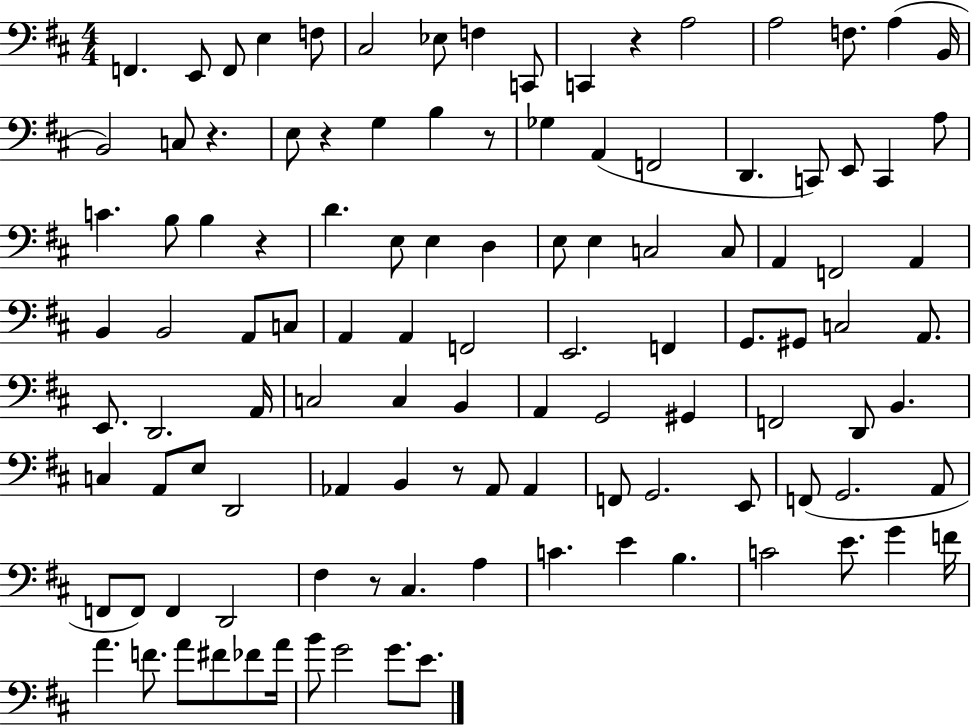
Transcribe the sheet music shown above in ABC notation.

X:1
T:
M:4/4
L:1/8
K:D clef=bass
=F,,3 E,, =F,, E,2 =F, | C,4 _E, =F,2 =C,, | =C,,2 z2 A,4 | A,4 =F,3/2 (A,2 B,,/2 |
B,,4) =C, z3 | E, z2 G,2 B,2 z | _G,2 (A,,2 =F,,4 | D,,3 =C,,) E,, =C,,2 A, |
=C3 B, B,2 z2 | D3 E, E,2 D,2 | E, E,2 =C,4 =C, | A,,2 =F,,4 A,,2 |
B,,2 B,,4 A,, =C, | A,,2 A,,2 =F,,4 | E,,6 =F,,2 | G,,3/2 ^G,, =C,4 A,,3/2 |
E,,3/2 D,,6 A,,/2 | =C,4 =C,2 B,,2 | A,,2 G,,4 ^G,,2 | =F,,4 D,, B,,3 |
=C,2 A,, E, D,,4 | _A,,2 B,,2 z _A,, _A,,2 | =F,, G,,6 E,, | (=F,, G,,6 A,, |
=F,, =F,,) =F,,2 D,,4 | F,2 z C,3 A,2 | =C3 E2 B,3 | =C4 E3/2 G2 =F/2 |
A3 =F3/2 A ^F _F A/2 | B G4 G3/2 E3/2 |]